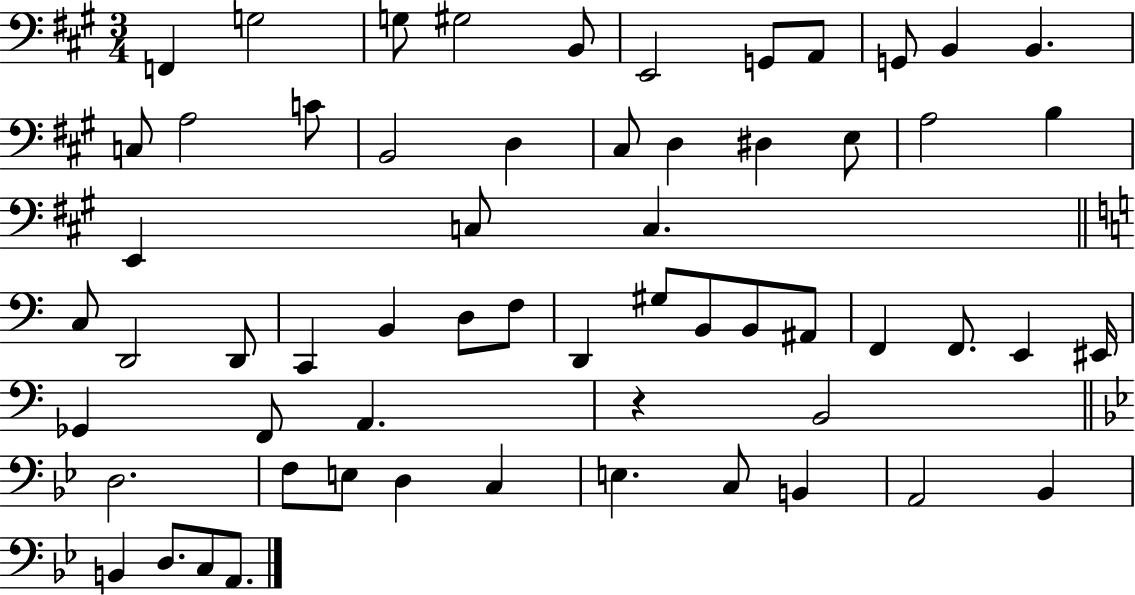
{
  \clef bass
  \numericTimeSignature
  \time 3/4
  \key a \major
  f,4 g2 | g8 gis2 b,8 | e,2 g,8 a,8 | g,8 b,4 b,4. | \break c8 a2 c'8 | b,2 d4 | cis8 d4 dis4 e8 | a2 b4 | \break e,4 c8 c4. | \bar "||" \break \key a \minor c8 d,2 d,8 | c,4 b,4 d8 f8 | d,4 gis8 b,8 b,8 ais,8 | f,4 f,8. e,4 eis,16 | \break ges,4 f,8 a,4. | r4 b,2 | \bar "||" \break \key bes \major d2. | f8 e8 d4 c4 | e4. c8 b,4 | a,2 bes,4 | \break b,4 d8. c8 a,8. | \bar "|."
}